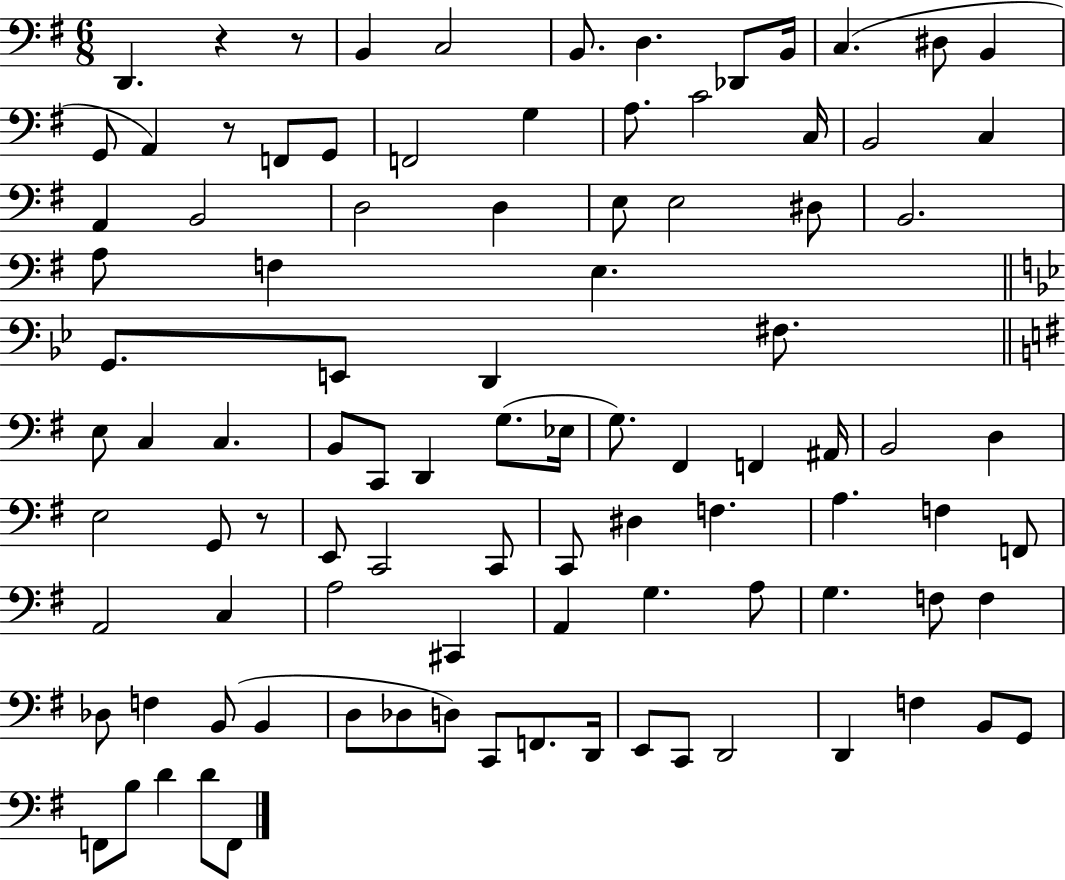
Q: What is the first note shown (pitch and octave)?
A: D2